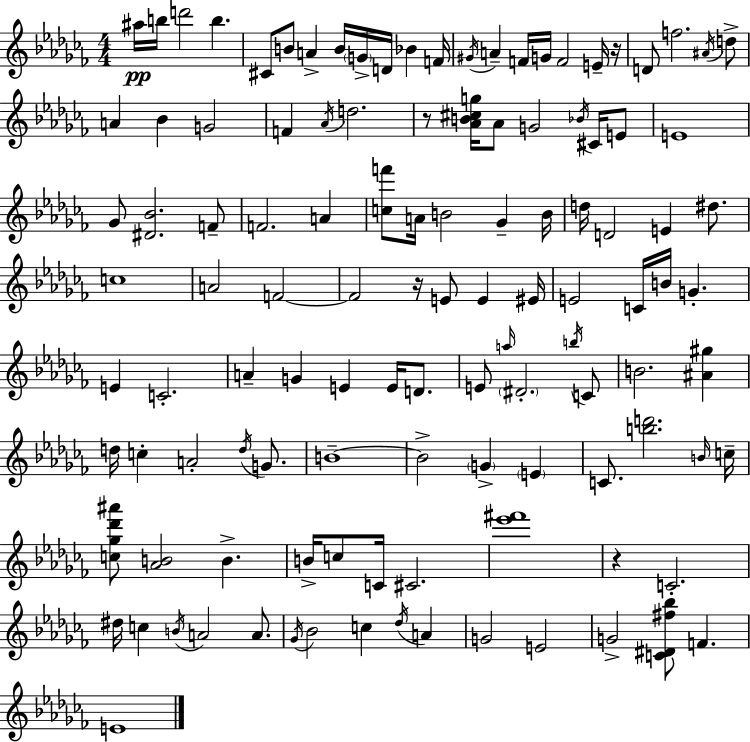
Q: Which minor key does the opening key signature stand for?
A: Ab minor